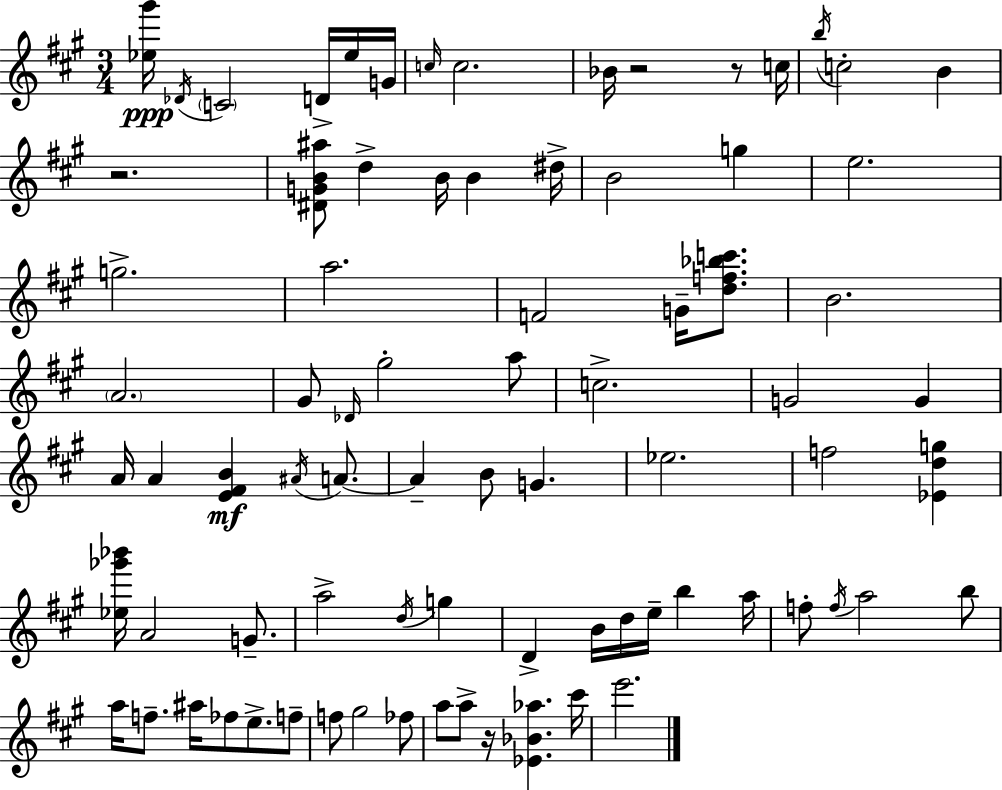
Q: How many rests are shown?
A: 4